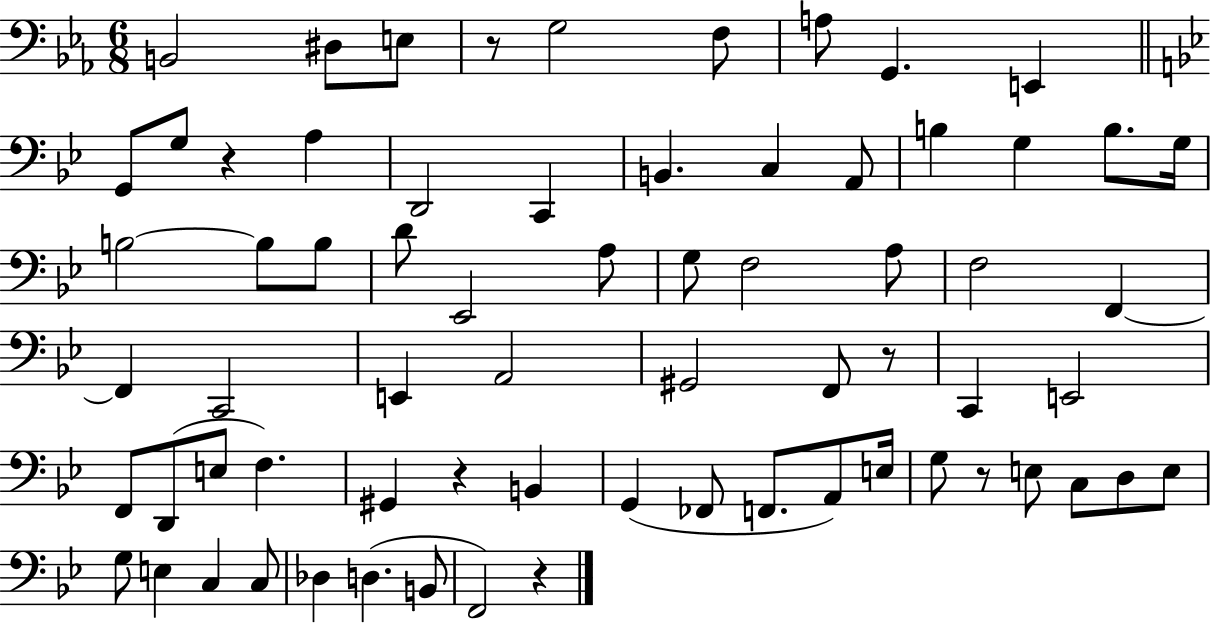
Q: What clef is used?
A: bass